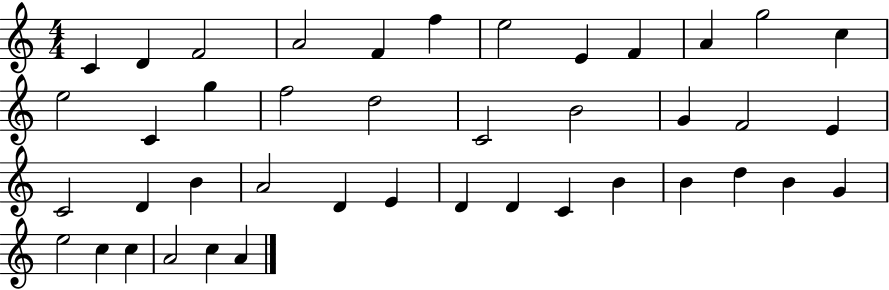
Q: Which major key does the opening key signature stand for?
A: C major